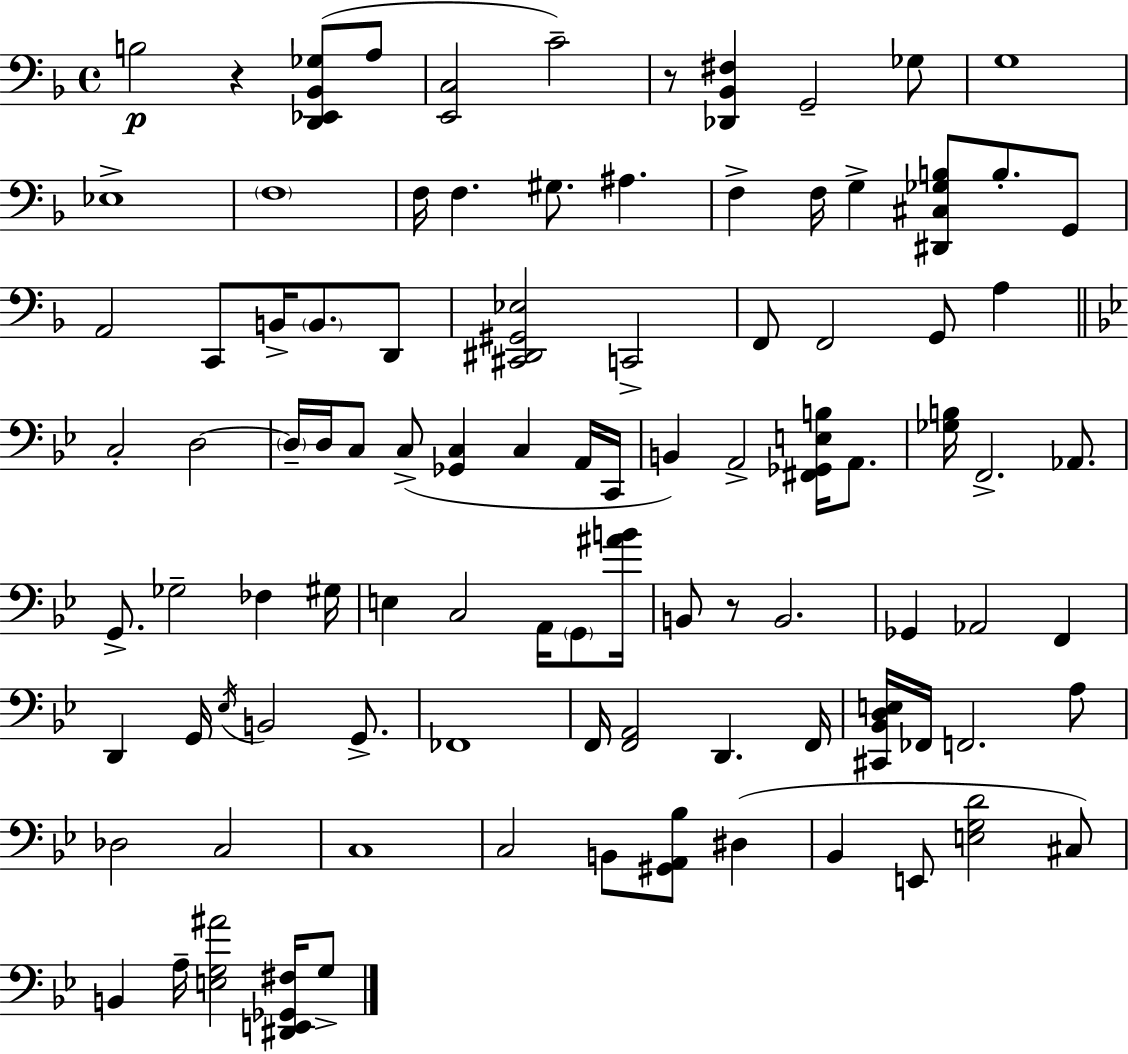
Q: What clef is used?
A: bass